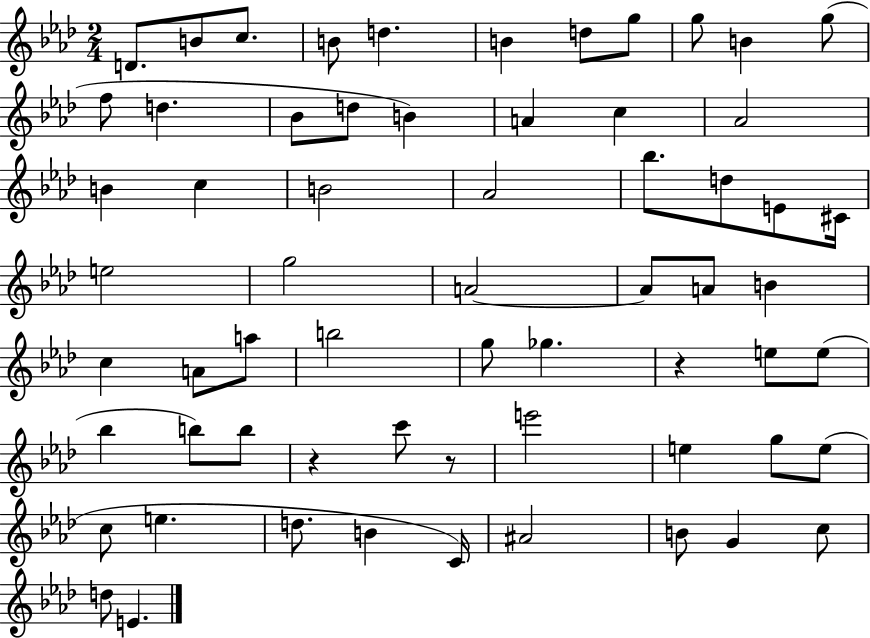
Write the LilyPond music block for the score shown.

{
  \clef treble
  \numericTimeSignature
  \time 2/4
  \key aes \major
  d'8. b'8 c''8. | b'8 d''4. | b'4 d''8 g''8 | g''8 b'4 g''8( | \break f''8 d''4. | bes'8 d''8 b'4) | a'4 c''4 | aes'2 | \break b'4 c''4 | b'2 | aes'2 | bes''8. d''8 e'8 cis'16 | \break e''2 | g''2 | a'2~ | a'8 a'8 b'4 | \break c''4 a'8 a''8 | b''2 | g''8 ges''4. | r4 e''8 e''8( | \break bes''4 b''8) b''8 | r4 c'''8 r8 | e'''2 | e''4 g''8 e''8( | \break c''8 e''4. | d''8. b'4 c'16) | ais'2 | b'8 g'4 c''8 | \break d''8 e'4. | \bar "|."
}